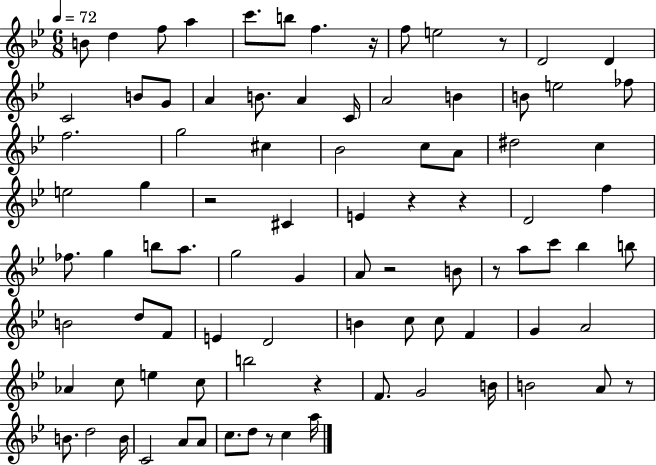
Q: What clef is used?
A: treble